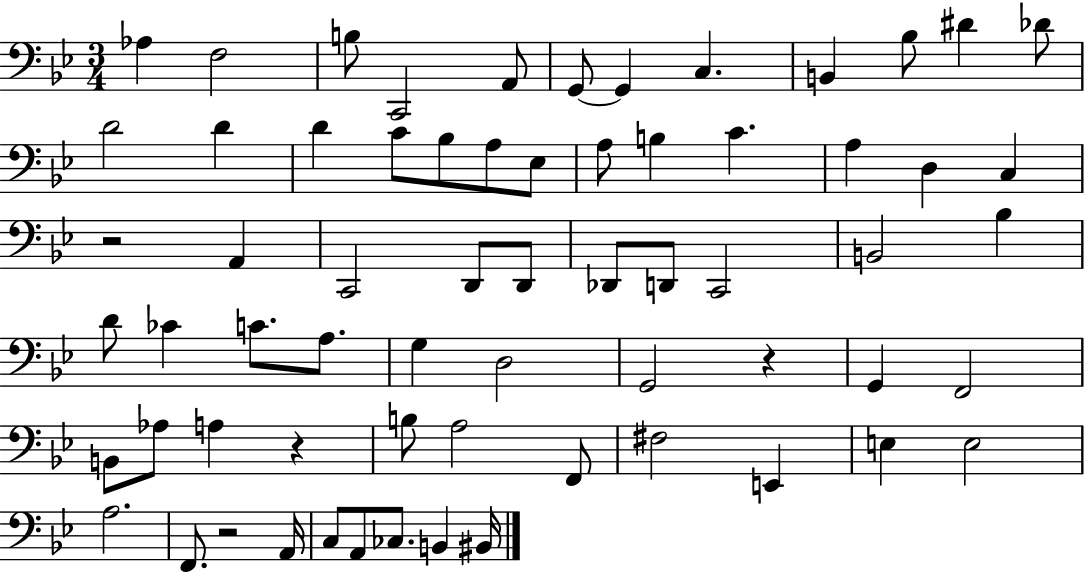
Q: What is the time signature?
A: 3/4